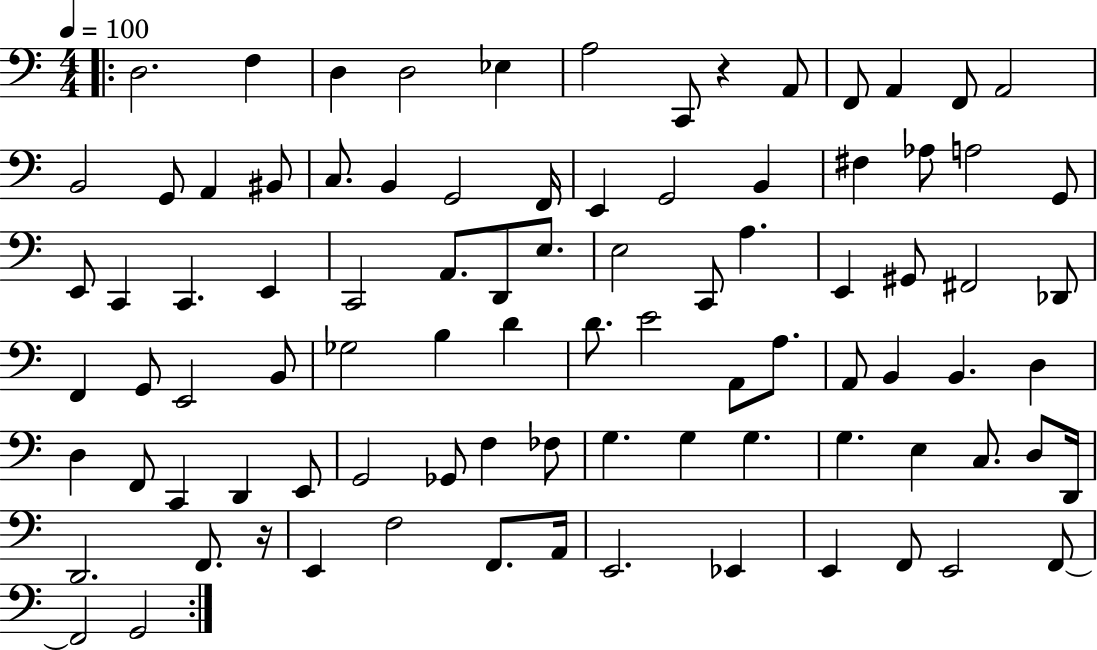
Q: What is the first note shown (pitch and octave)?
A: D3